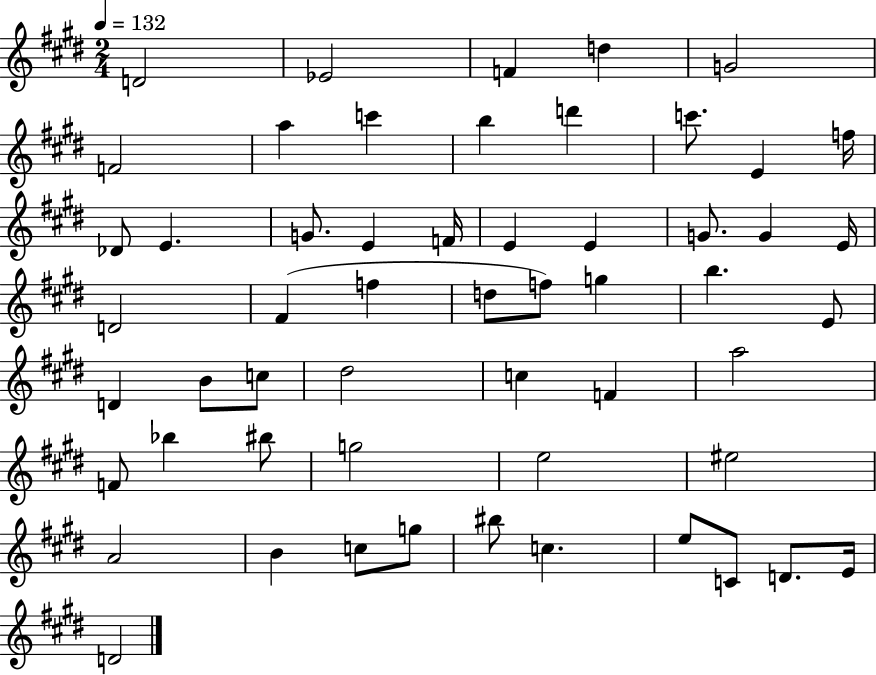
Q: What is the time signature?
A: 2/4